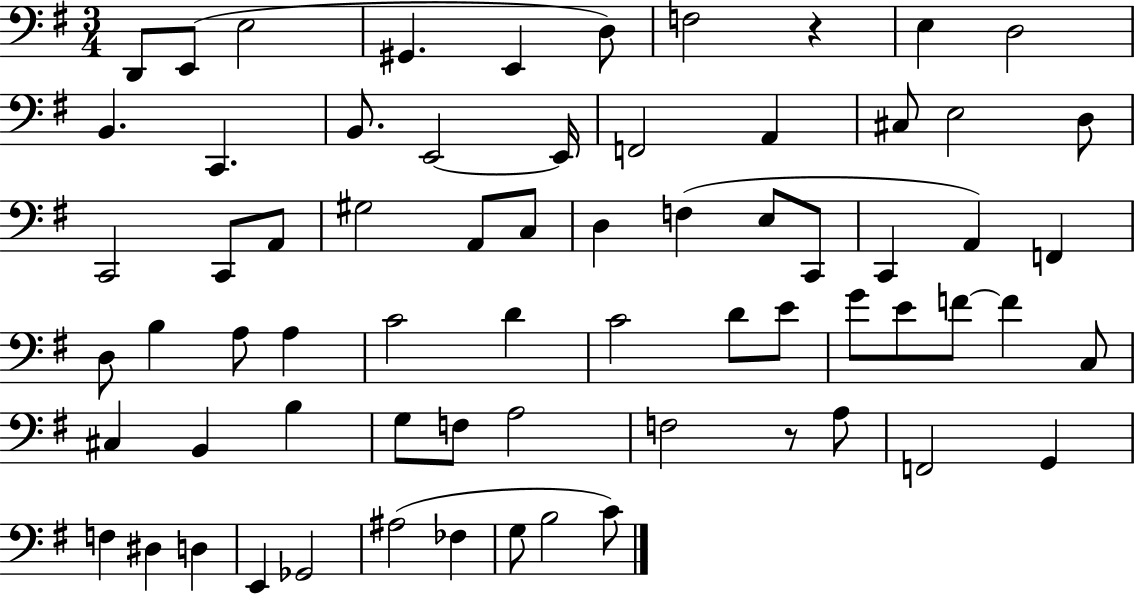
{
  \clef bass
  \numericTimeSignature
  \time 3/4
  \key g \major
  d,8 e,8( e2 | gis,4. e,4 d8) | f2 r4 | e4 d2 | \break b,4. c,4. | b,8. e,2~ e,16 | f,2 a,4 | cis8 e2 d8 | \break c,2 c,8 a,8 | gis2 a,8 c8 | d4 f4( e8 c,8 | c,4 a,4) f,4 | \break d8 b4 a8 a4 | c'2 d'4 | c'2 d'8 e'8 | g'8 e'8 f'8~ f'4 c8 | \break cis4 b,4 b4 | g8 f8 a2 | f2 r8 a8 | f,2 g,4 | \break f4 dis4 d4 | e,4 ges,2 | ais2( fes4 | g8 b2 c'8) | \break \bar "|."
}